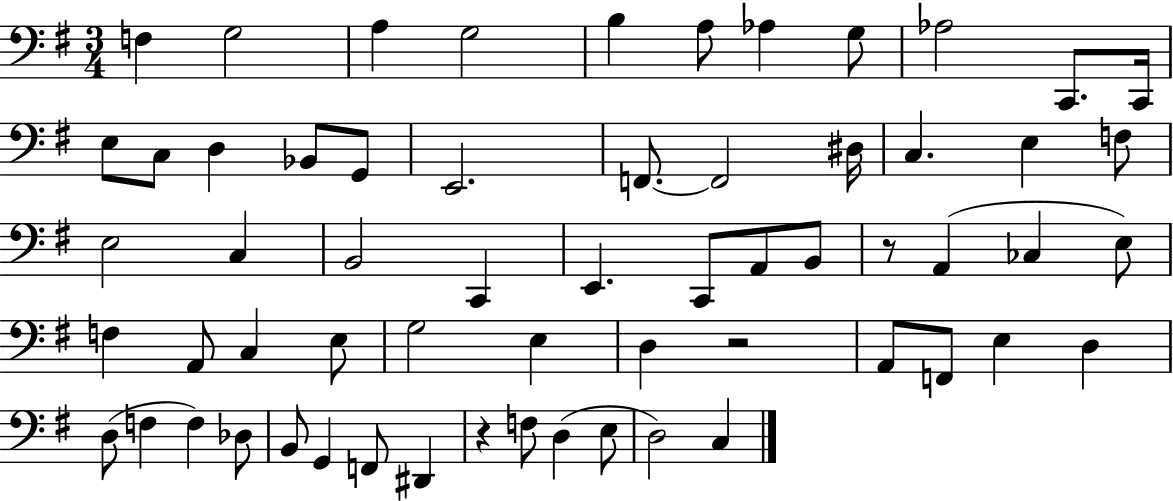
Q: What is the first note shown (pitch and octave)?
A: F3